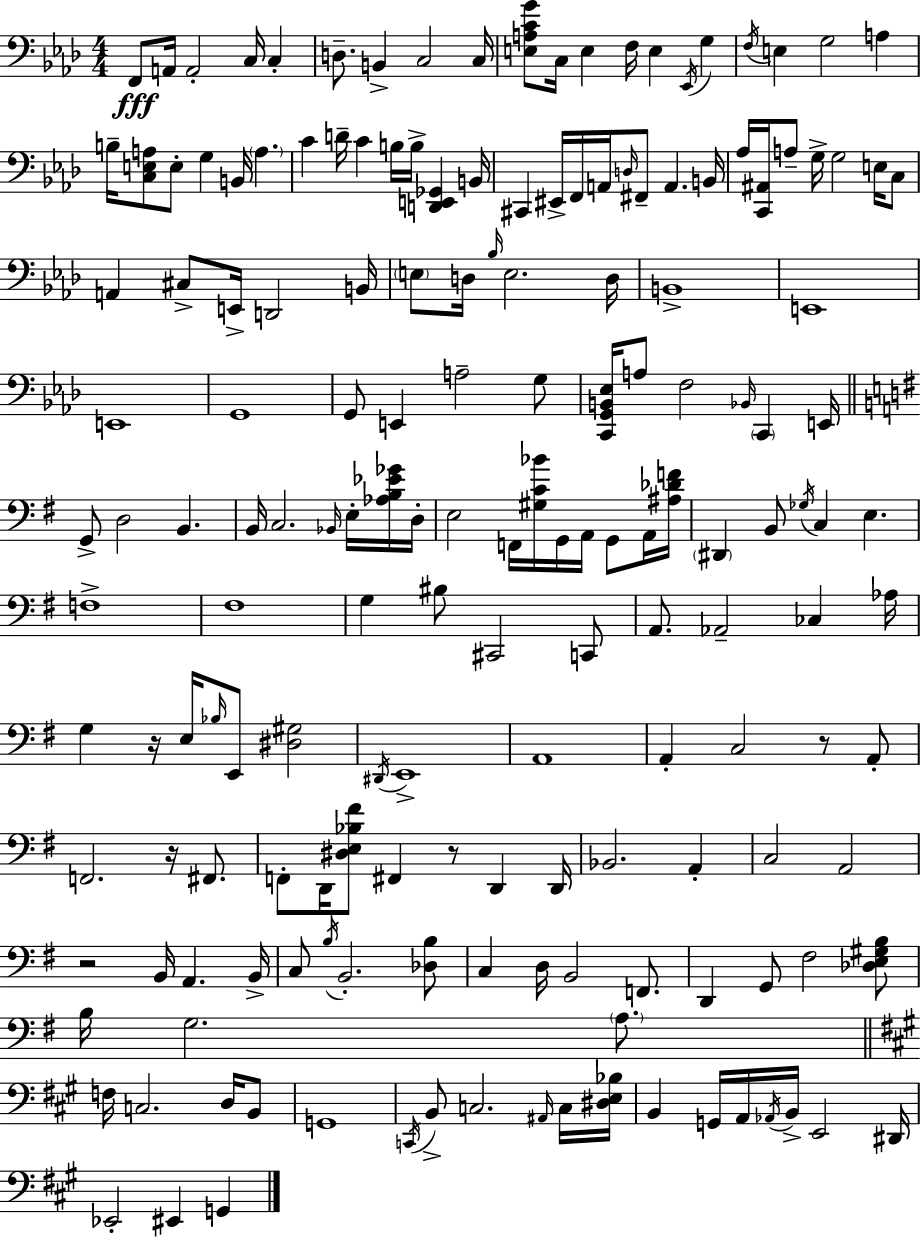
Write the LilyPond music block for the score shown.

{
  \clef bass
  \numericTimeSignature
  \time 4/4
  \key aes \major
  f,8\fff a,16 a,2-. c16 c4-. | d8.-- b,4-> c2 c16 | <e a c' g'>8 c16 e4 f16 e4 \acciaccatura { ees,16 } g4 | \acciaccatura { f16 } e4 g2 a4 | \break b16-- <c e a>8 e8-. g4 b,16 \parenthesize a4. | c'4 d'16-- c'4 b16 b16-> <d, e, ges,>4 b,16 | cis,4 eis,16-> f,16 a,16 \grace { d16 } fis,8-- a,4. b,16 | aes16 <c, ais,>16 a8-- g16-> g2 e16 c8 | \break a,4 cis8-> e,16-> d,2 b,16 | \parenthesize e8 d16 \grace { bes16 } e2. d16 | b,1-> | e,1 | \break e,1 | g,1 | g,8 e,4 a2-- g8 | <c, g, b, ees>16 a8 f2 \grace { bes,16 } \parenthesize c,4 e,16 | \break \bar "||" \break \key g \major g,8-> d2 b,4. | b,16 c2. \grace { bes,16 } e16-. <aes b ees' ges'>16 d16-. | e2 f,16 <gis c' bes'>16 g,16 a,16 g,8 a,16 <ais des' f'>16 | \parenthesize dis,4 b,8 \acciaccatura { ges16 } c4 e4. | \break f1-> | fis1 | g4 bis8 cis,2 c,8 | a,8. aes,2-- ces4 aes16 | \break g4 r16 e16 \grace { bes16 } e,8 <dis gis>2 | \acciaccatura { dis,16 } e,1-> | a,1 | a,4-. c2 r8 a,8-. | \break f,2. r16 fis,8. | f,8-. d,16 <dis e bes fis'>8 fis,4 r8 d,4 d,16 | bes,2. a,4-. | c2 a,2 | \break r2 b,16 a,4. b,16-> | c8 \acciaccatura { b16 } b,2.-. <des b>8 | c4 d16 b,2 f,8. | d,4 g,8 fis2 <des e gis b>8 | \break b16 g2. \parenthesize a8. | \bar "||" \break \key a \major f16 c2. d16 b,8 | g,1 | \acciaccatura { c,16 } b,8-> c2. \grace { ais,16 } c16 <dis e bes>16 | b,4 g,16 a,16 \acciaccatura { aes,16 } b,16-> e,2 dis,16 | \break ees,2-. eis,4 g,4 | \bar "|."
}